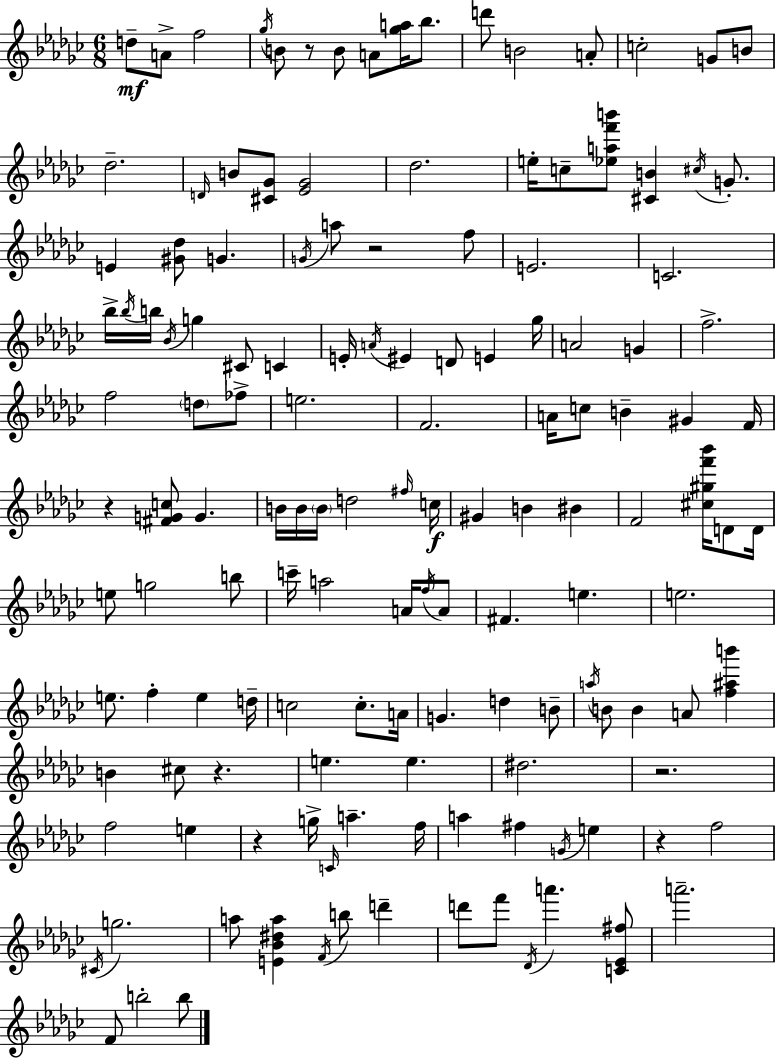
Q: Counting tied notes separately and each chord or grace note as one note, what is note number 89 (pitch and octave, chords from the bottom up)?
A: F5